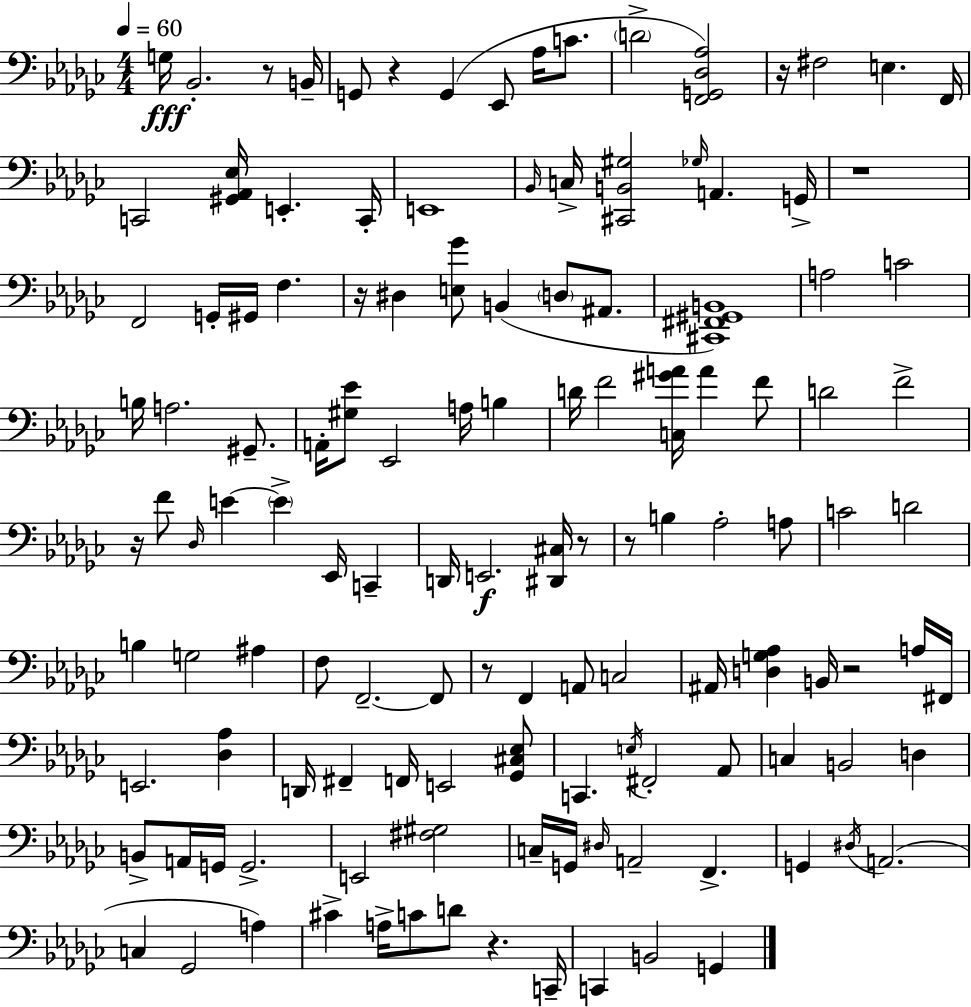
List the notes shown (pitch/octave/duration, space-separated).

G3/s Bb2/h. R/e B2/s G2/e R/q G2/q Eb2/e Ab3/s C4/e. D4/h [F2,G2,Db3,Ab3]/h R/s F#3/h E3/q. F2/s C2/h [G#2,Ab2,Eb3]/s E2/q. C2/s E2/w {Bb2/s} C3/s [C#2,B2,G#3]/h {Gb3/s} A2/q. G2/s R/w F2/h G2/s G#2/s F3/q. R/s D#3/q [E3,Gb4]/e B2/q D3/e A#2/e. [C#2,F#2,G#2,B2]/w A3/h C4/h B3/s A3/h. G#2/e. A2/s [G#3,Eb4]/e Eb2/h A3/s B3/q D4/s F4/h [C3,G#4,A4]/s A4/q F4/e D4/h F4/h R/s F4/e {Db3/s} E4/q E4/q Eb2/s C2/q D2/s E2/h. [D#2,C#3]/s R/e R/e B3/q Ab3/h A3/e C4/h D4/h B3/q G3/h A#3/q F3/e F2/h. F2/e R/e F2/q A2/e C3/h A#2/s [D3,G3,Ab3]/q B2/s R/h A3/s F#2/s E2/h. [Db3,Ab3]/q D2/s F#2/q F2/s E2/h [Gb2,C#3,Eb3]/e C2/q. {E3/s} F#2/h Ab2/e C3/q B2/h D3/q B2/e A2/s G2/s G2/h. E2/h [F#3,G#3]/h C3/s G2/s {D#3/s} A2/h F2/q. G2/q {D#3/s} A2/h. C3/q Gb2/h A3/q C#4/q A3/s C4/e D4/e R/q. C2/s C2/q B2/h G2/q